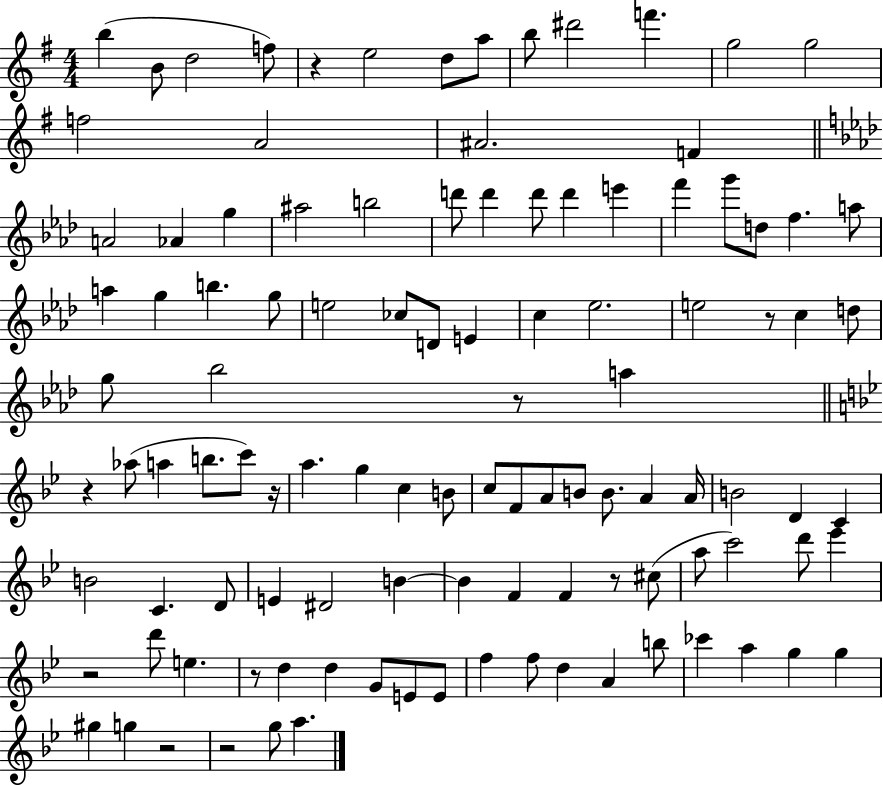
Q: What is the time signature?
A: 4/4